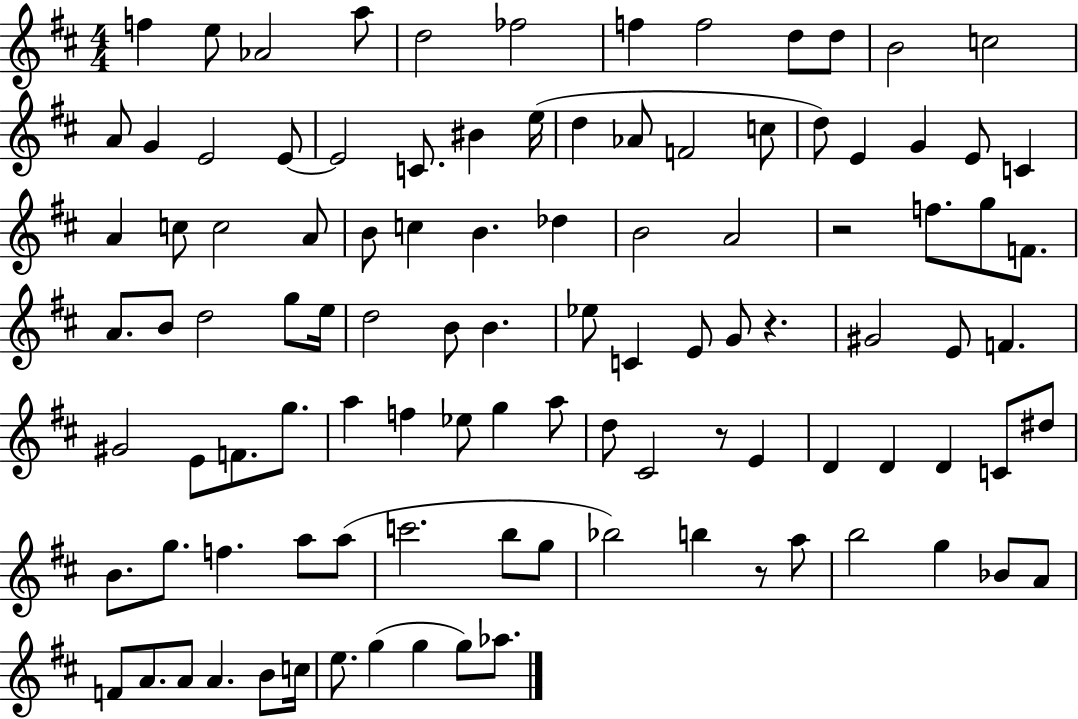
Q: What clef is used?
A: treble